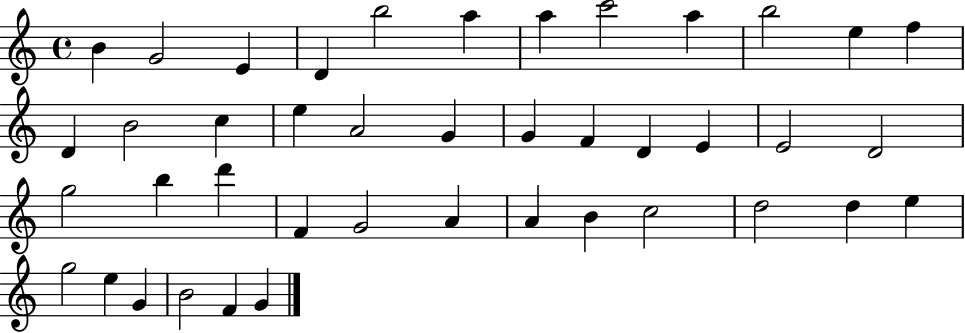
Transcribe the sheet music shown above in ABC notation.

X:1
T:
M:C
L:1/8
K:C
B2 G4 E2 | D2 b4 a2 | a2 c'4 a2 | b4 e2 f2 |
D2 B4 c2 | e2 A4 G2 | G2 F2 D2 E2 | E4 D4 |
g4 b2 d'2 | F2 G4 A2 | A2 B2 c4 | d4 d2 e2 |
g4 e2 G2 | B4 F2 G2 |]